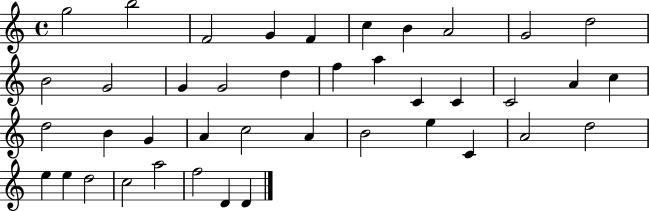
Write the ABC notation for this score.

X:1
T:
M:C
L:1/8
K:C
g4 b4 | F4 G2 F2 | c2 B2 A4 | G4 d4 |
B4 G4 | G2 G4 d2 | f2 a2 C2 C2 | C4 A2 c2 |
d4 B2 G2 | A2 c4 A2 | B4 e2 C2 | A4 d4 |
e2 e2 d4 | c4 a4 | f4 D2 D2 |]